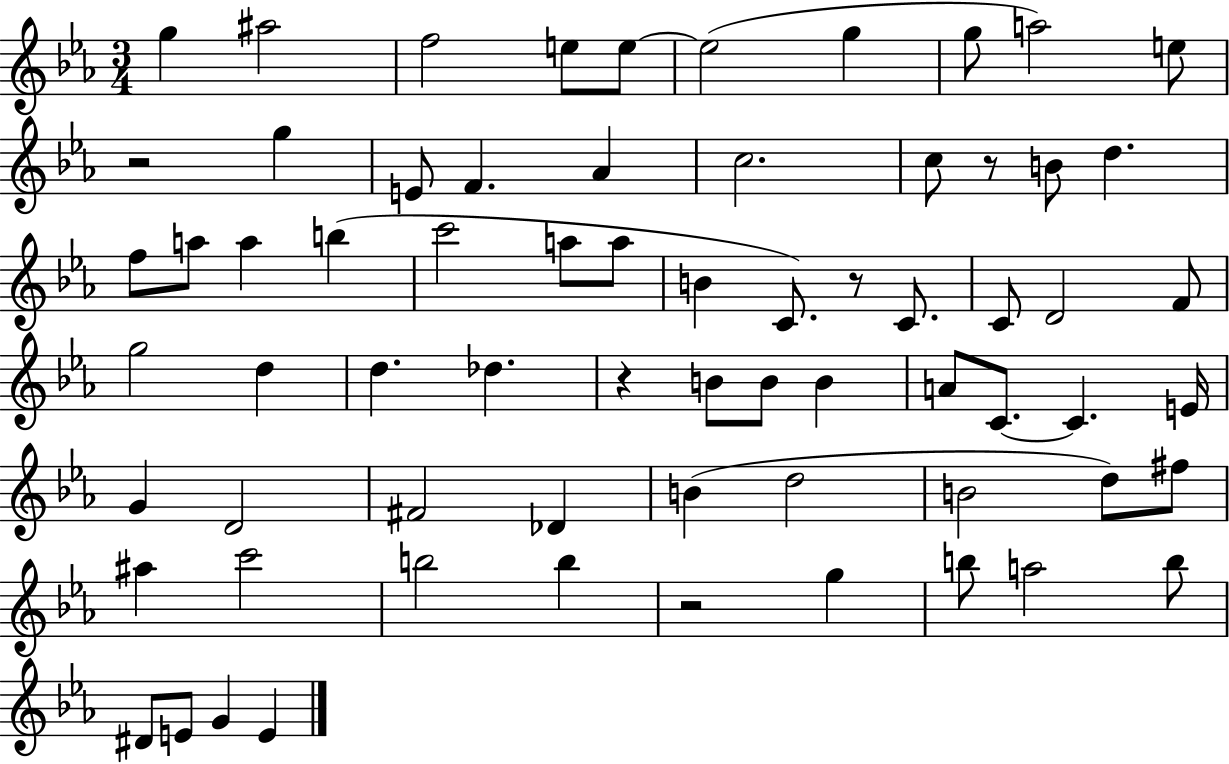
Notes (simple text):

G5/q A#5/h F5/h E5/e E5/e E5/h G5/q G5/e A5/h E5/e R/h G5/q E4/e F4/q. Ab4/q C5/h. C5/e R/e B4/e D5/q. F5/e A5/e A5/q B5/q C6/h A5/e A5/e B4/q C4/e. R/e C4/e. C4/e D4/h F4/e G5/h D5/q D5/q. Db5/q. R/q B4/e B4/e B4/q A4/e C4/e. C4/q. E4/s G4/q D4/h F#4/h Db4/q B4/q D5/h B4/h D5/e F#5/e A#5/q C6/h B5/h B5/q R/h G5/q B5/e A5/h B5/e D#4/e E4/e G4/q E4/q